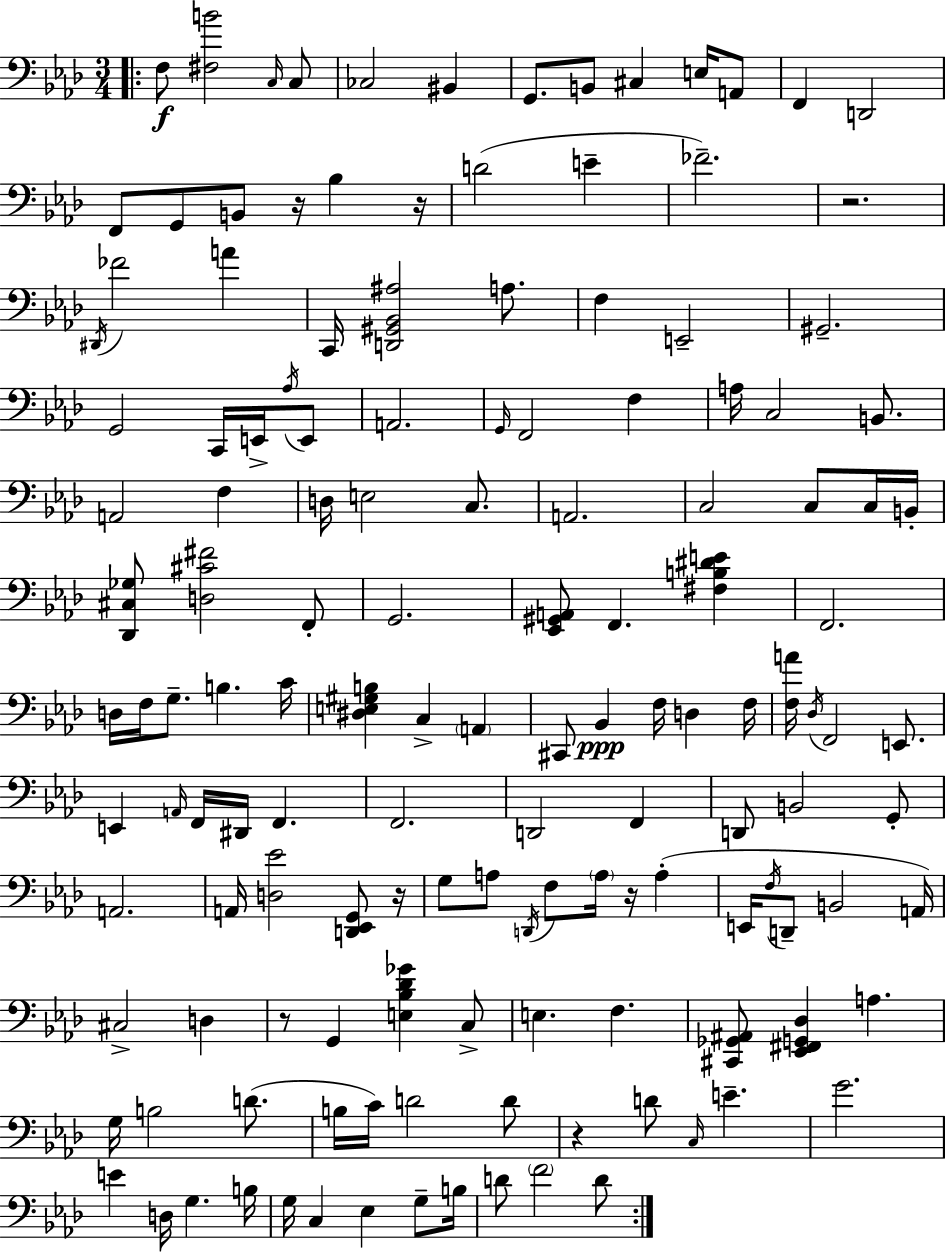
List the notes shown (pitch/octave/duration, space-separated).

F3/e [F#3,B4]/h {C3/s} C3/e Cb3/h B#2/q G2/e. B2/e C#3/q E3/s A2/e F2/q D2/h F2/e G2/e B2/e R/s Bb3/q R/s D4/h E4/q Fb4/h. R/h. {D#2/s} Fb4/h A4/q C2/s [D2,G#2,Bb2,A#3]/h A3/e. F3/q E2/h G#2/h. G2/h C2/s E2/s {Ab3/s} E2/e A2/h. {G2/s} F2/h F3/q A3/s C3/h B2/e. A2/h F3/q D3/s E3/h C3/e. A2/h. C3/h C3/e C3/s B2/s [Db2,C#3,Gb3]/e [D3,C#4,F#4]/h F2/e G2/h. [Eb2,G#2,A2]/e F2/q. [F#3,B3,D#4,E4]/q F2/h. D3/s F3/s G3/e. B3/q. C4/s [D#3,E3,G#3,B3]/q C3/q A2/q C#2/e Bb2/q F3/s D3/q F3/s [F3,A4]/s {Db3/s} F2/h E2/e. E2/q {A2/s} F2/s D#2/s F2/q. F2/h. D2/h F2/q D2/e B2/h G2/e A2/h. A2/s [D3,Eb4]/h [D2,Eb2,G2]/e R/s G3/e A3/e {D2/s} F3/e A3/s R/s A3/q E2/s {F3/s} D2/e B2/h A2/s C#3/h D3/q R/e G2/q [E3,Bb3,Db4,Gb4]/q C3/e E3/q. F3/q. [C#2,Gb2,A#2]/e [Eb2,F#2,G2,Db3]/q A3/q. G3/s B3/h D4/e. B3/s C4/s D4/h D4/e R/q D4/e {C3/s} E4/q. G4/h. E4/q D3/s G3/q. B3/s G3/s C3/q Eb3/q G3/e B3/s D4/e F4/h D4/e